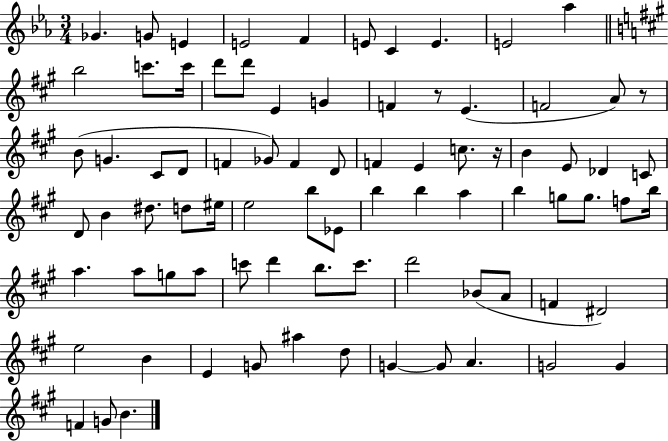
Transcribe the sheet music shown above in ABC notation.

X:1
T:
M:3/4
L:1/8
K:Eb
_G3 =G =E2 | =E4 F2 | =E C2 =E3 | =E4 a2 ||
K:A
b4 =c'3/2 =c'/2 | d' d' E2 =G2 | =F2 z (E3 | =F4 A) z |
(B =G3 C D | =F2 _G) =F2 D | =F2 E2 =c3/2 z/2 | B2 E _D2 =C |
D B2 ^d3/2 =d ^e/2 | e4 b _E | b2 b2 a2 | b2 =g =g3/2 =f b/2 |
a3 a =g a | =c' d'2 b3/2 =c'3/2 | d'4 (_B A | =F2 ^D4) |
e4 B2 | E2 =G ^a2 d | =G2- =G A3 | =G4 =G2 |
=F2 =G B3 |]